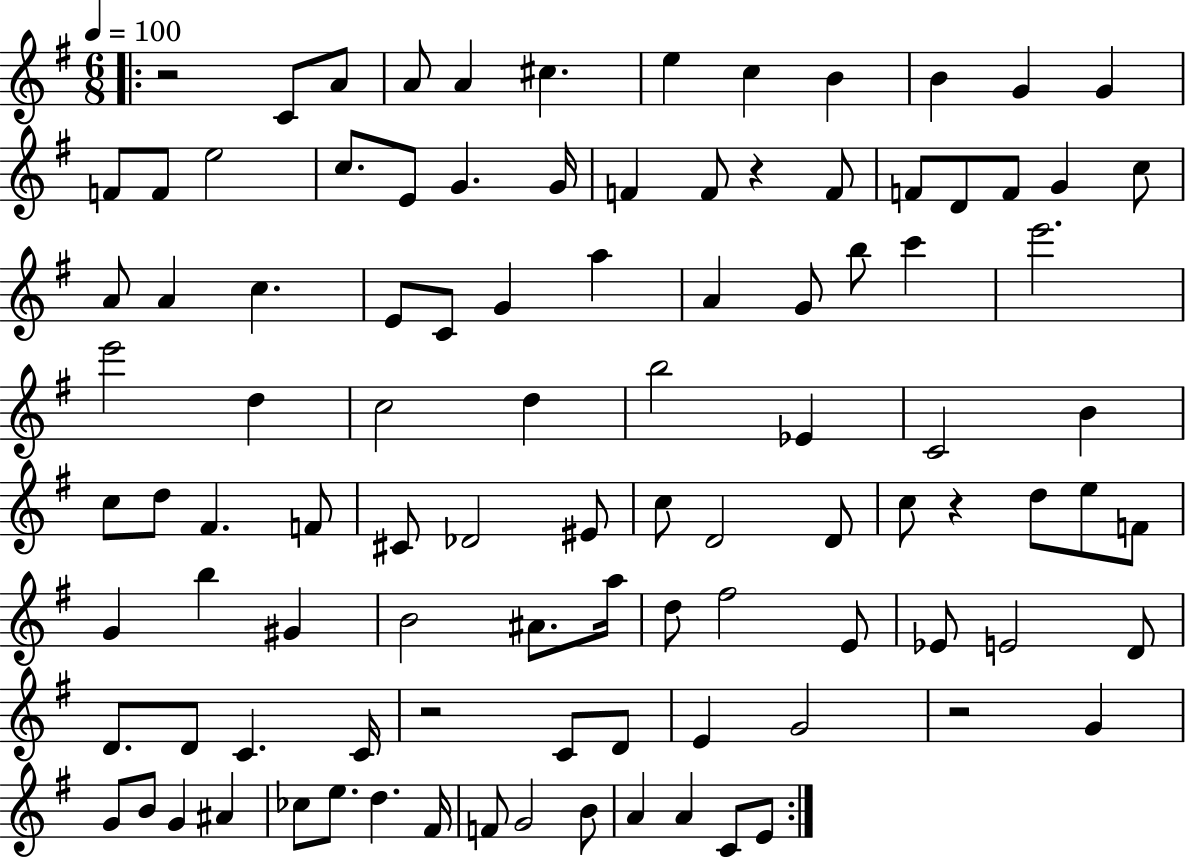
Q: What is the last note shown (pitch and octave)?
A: E4